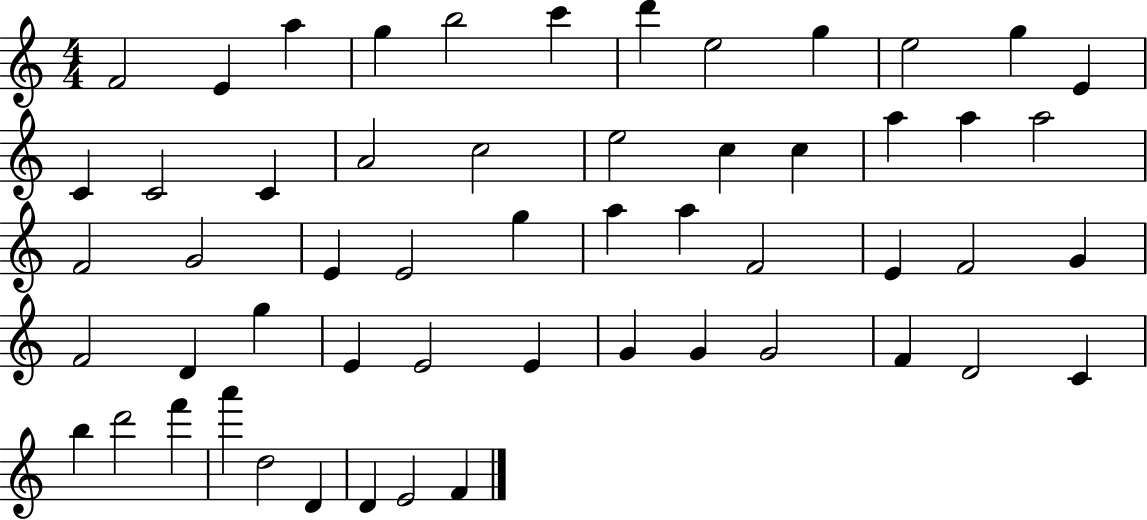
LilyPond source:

{
  \clef treble
  \numericTimeSignature
  \time 4/4
  \key c \major
  f'2 e'4 a''4 | g''4 b''2 c'''4 | d'''4 e''2 g''4 | e''2 g''4 e'4 | \break c'4 c'2 c'4 | a'2 c''2 | e''2 c''4 c''4 | a''4 a''4 a''2 | \break f'2 g'2 | e'4 e'2 g''4 | a''4 a''4 f'2 | e'4 f'2 g'4 | \break f'2 d'4 g''4 | e'4 e'2 e'4 | g'4 g'4 g'2 | f'4 d'2 c'4 | \break b''4 d'''2 f'''4 | a'''4 d''2 d'4 | d'4 e'2 f'4 | \bar "|."
}